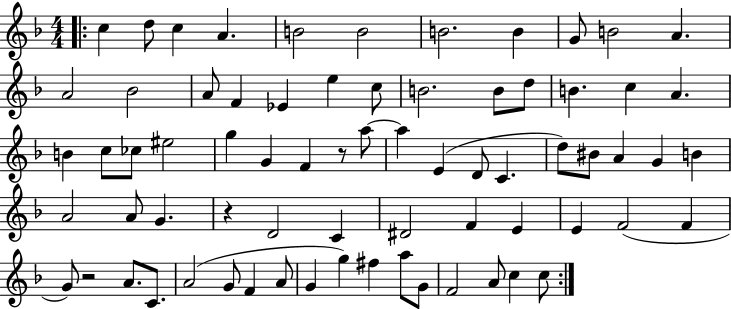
{
  \clef treble
  \numericTimeSignature
  \time 4/4
  \key f \major
  \repeat volta 2 { \bar ".|:" c''4 d''8 c''4 a'4. | b'2 b'2 | b'2. b'4 | g'8 b'2 a'4. | \break a'2 bes'2 | a'8 f'4 ees'4 e''4 c''8 | b'2. b'8 d''8 | b'4. c''4 a'4. | \break b'4 c''8 ces''8 eis''2 | g''4 g'4 f'4 r8 a''8~ | a''4 e'4( d'8 c'4. | d''8) bis'8 a'4 g'4 b'4 | \break a'2 a'8 g'4. | r4 d'2 c'4 | dis'2 f'4 e'4 | e'4 f'2( f'4 | \break g'8) r2 a'8. c'8. | a'2( g'8 f'4 a'8 | g'4 g''4) fis''4 a''8 g'8 | f'2 a'8 c''4 c''8 | \break }
}